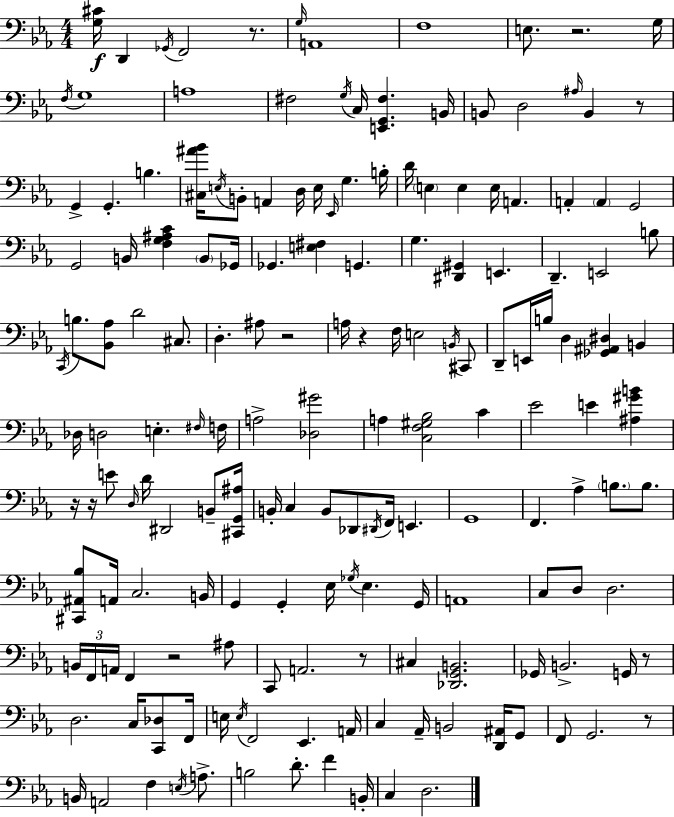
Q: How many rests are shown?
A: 11